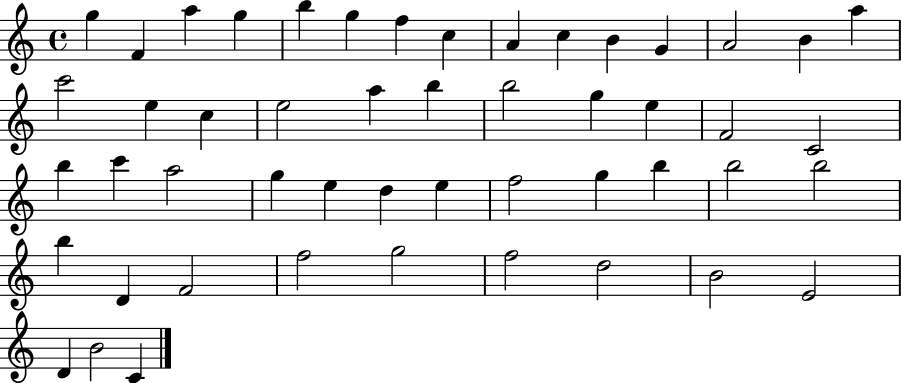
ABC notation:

X:1
T:
M:C
L:1/8
K:C
g2 F2 a2 g2 | b2 g2 f2 c2 | A2 c2 B2 G2 | A4 B2 a2 |
c'4 e2 c2 | e4 a2 b2 | b4 g2 e2 | F4 C4 |
b2 c'2 a4 | g2 e2 d2 e2 | f4 g2 b2 | b4 b4 |
b2 D2 F4 | f4 g4 | f4 d4 | B4 E4 |
D2 B4 C2 |]